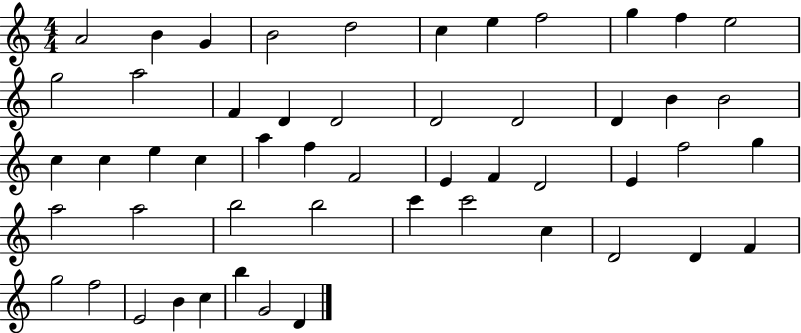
{
  \clef treble
  \numericTimeSignature
  \time 4/4
  \key c \major
  a'2 b'4 g'4 | b'2 d''2 | c''4 e''4 f''2 | g''4 f''4 e''2 | \break g''2 a''2 | f'4 d'4 d'2 | d'2 d'2 | d'4 b'4 b'2 | \break c''4 c''4 e''4 c''4 | a''4 f''4 f'2 | e'4 f'4 d'2 | e'4 f''2 g''4 | \break a''2 a''2 | b''2 b''2 | c'''4 c'''2 c''4 | d'2 d'4 f'4 | \break g''2 f''2 | e'2 b'4 c''4 | b''4 g'2 d'4 | \bar "|."
}